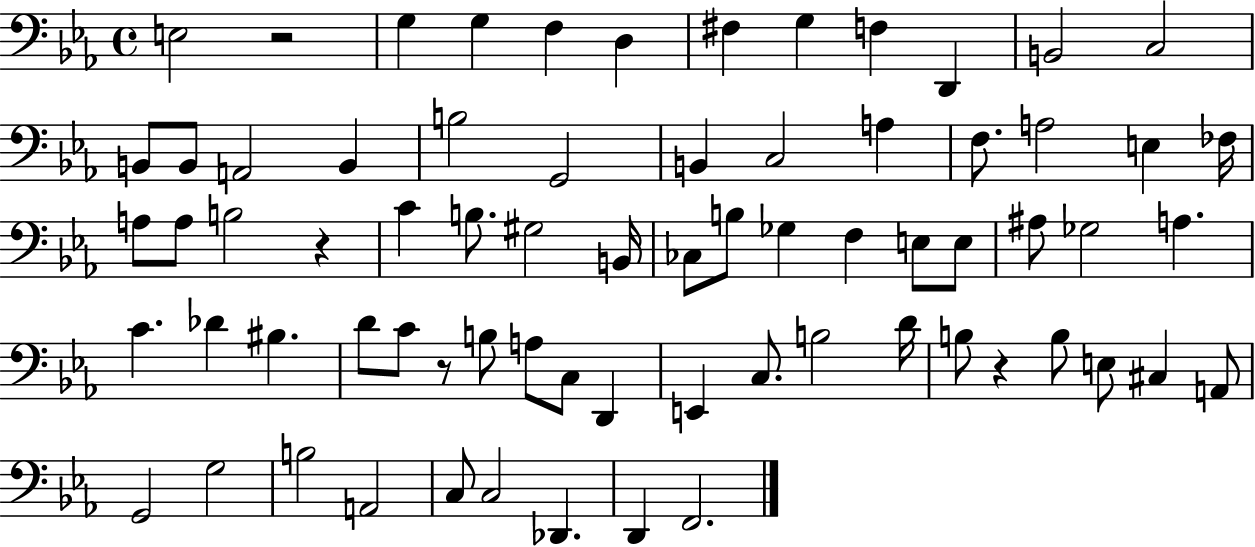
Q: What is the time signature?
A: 4/4